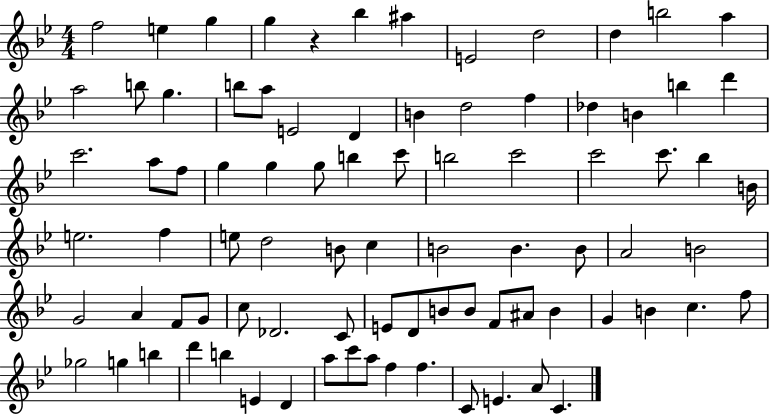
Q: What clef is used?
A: treble